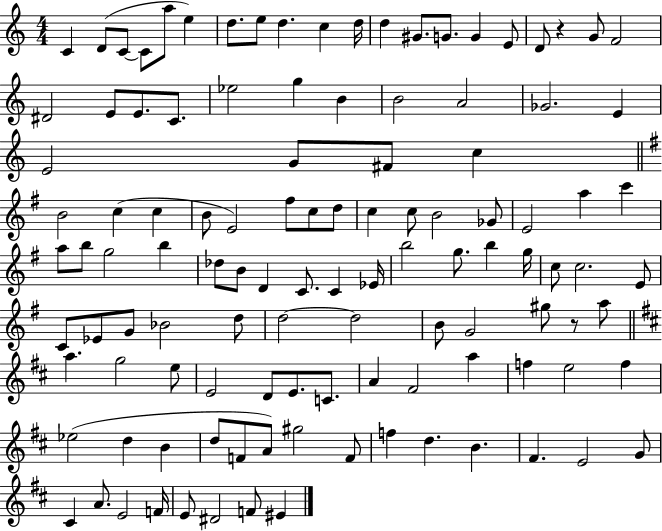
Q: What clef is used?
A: treble